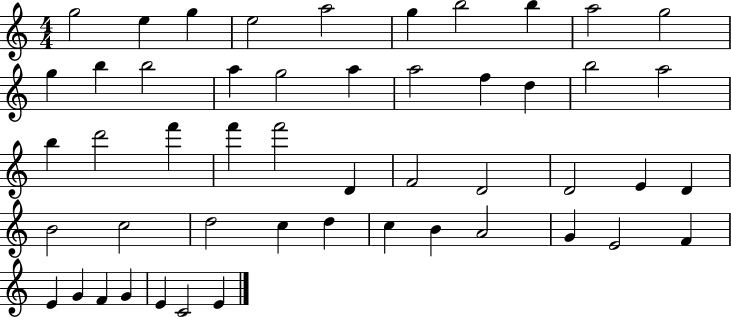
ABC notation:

X:1
T:
M:4/4
L:1/8
K:C
g4 e2 g2 | e4 a4 | g2 b4 b2 | a4 g4 |
g2 b2 b4 | a2 g4 a2 | a4 f2 d2 | b4 a4 |
b2 d'4 f'2 | f'2 f'4 D2 | F4 D4 | D4 E2 D2 |
B4 c4 | d4 c2 d2 | c2 B2 A4 | G2 E4 F2 |
E2 G2 F2 G2 | E2 C4 E2 |]